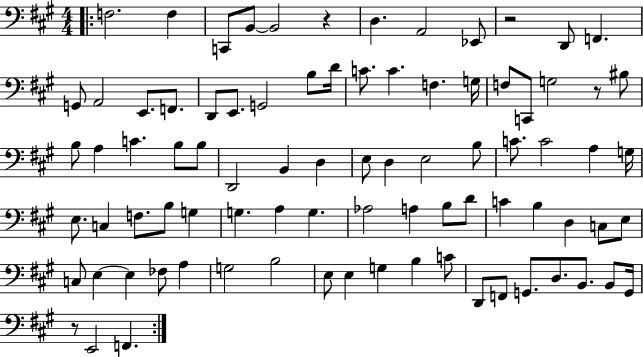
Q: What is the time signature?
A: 4/4